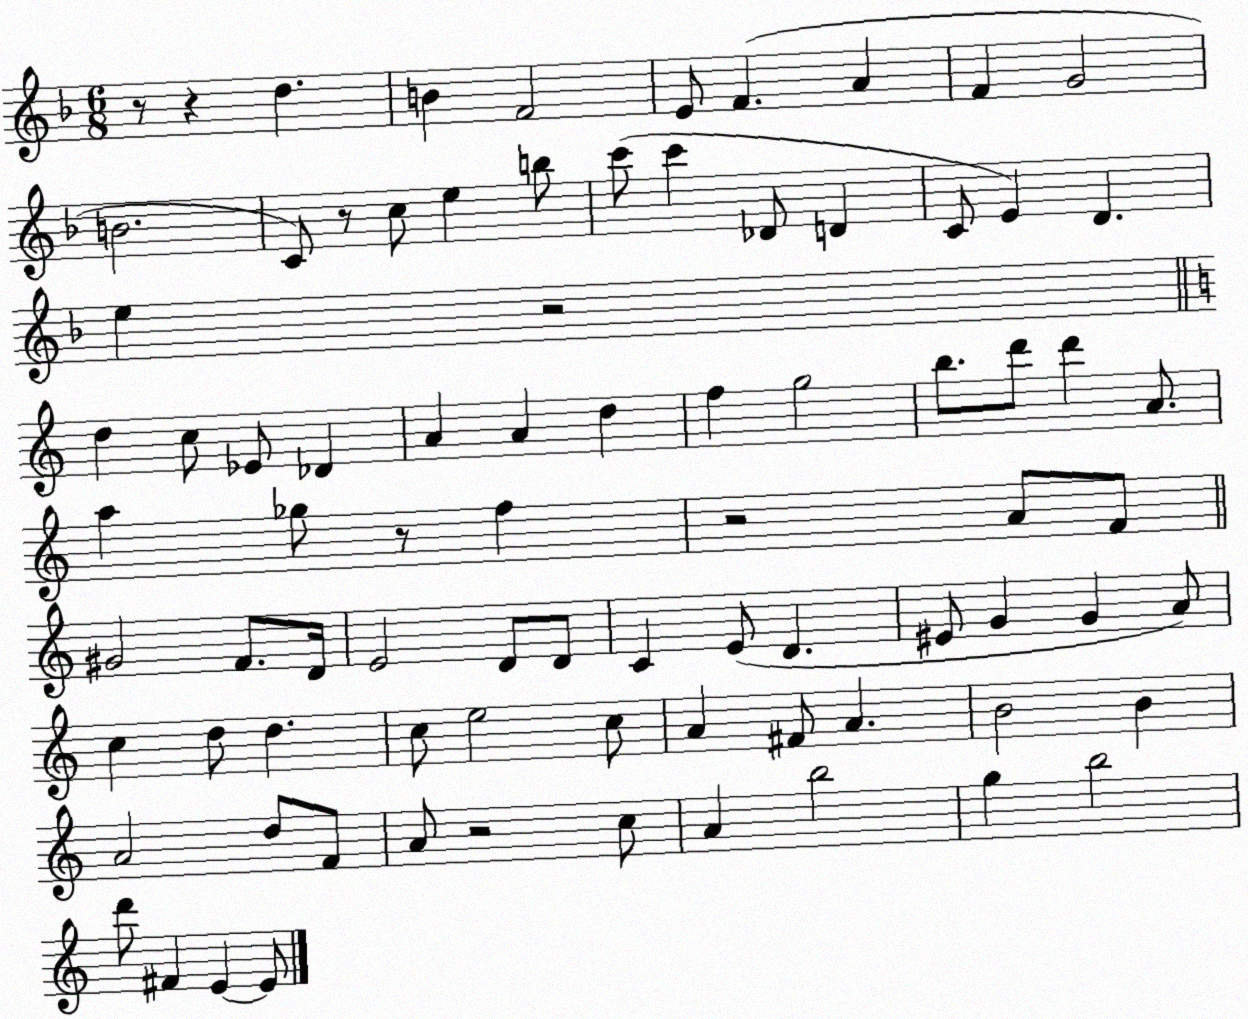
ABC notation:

X:1
T:
M:6/8
L:1/8
K:F
z z2 d3 | =B2 F4 | E (F3 A2 | F2 G4 |
=B6 | C) z c e2 =b | (c' c'2 _D =D2 | C E2) D3 |
e2 z4 ||
K:C
d2 c _E _D2 | A2 A2 d2 | f2 g4 | b3/2 d' d'2 A3/2 |
a2 _g z f2 | z4 A F ||
K:C
^G4 F3/2 D/2 | E4 D D | C2 (E D3 | ^E G2 G2 A) |
c2 d d3 | c e4 c | A2 ^F A3 | B4 B2 |
A4 d F | A z4 c | A2 b4 | g2 b4 |
d' ^F2 E2- E |]